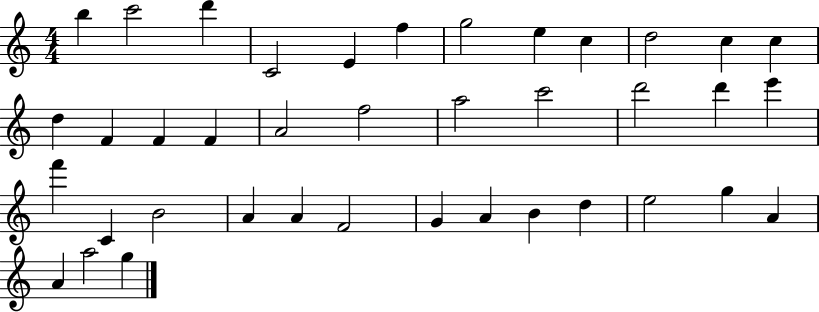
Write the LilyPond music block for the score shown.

{
  \clef treble
  \numericTimeSignature
  \time 4/4
  \key c \major
  b''4 c'''2 d'''4 | c'2 e'4 f''4 | g''2 e''4 c''4 | d''2 c''4 c''4 | \break d''4 f'4 f'4 f'4 | a'2 f''2 | a''2 c'''2 | d'''2 d'''4 e'''4 | \break f'''4 c'4 b'2 | a'4 a'4 f'2 | g'4 a'4 b'4 d''4 | e''2 g''4 a'4 | \break a'4 a''2 g''4 | \bar "|."
}